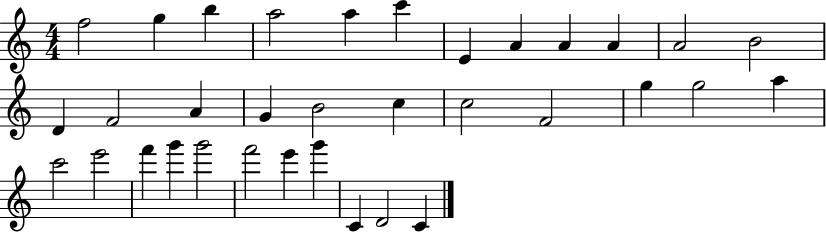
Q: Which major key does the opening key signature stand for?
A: C major